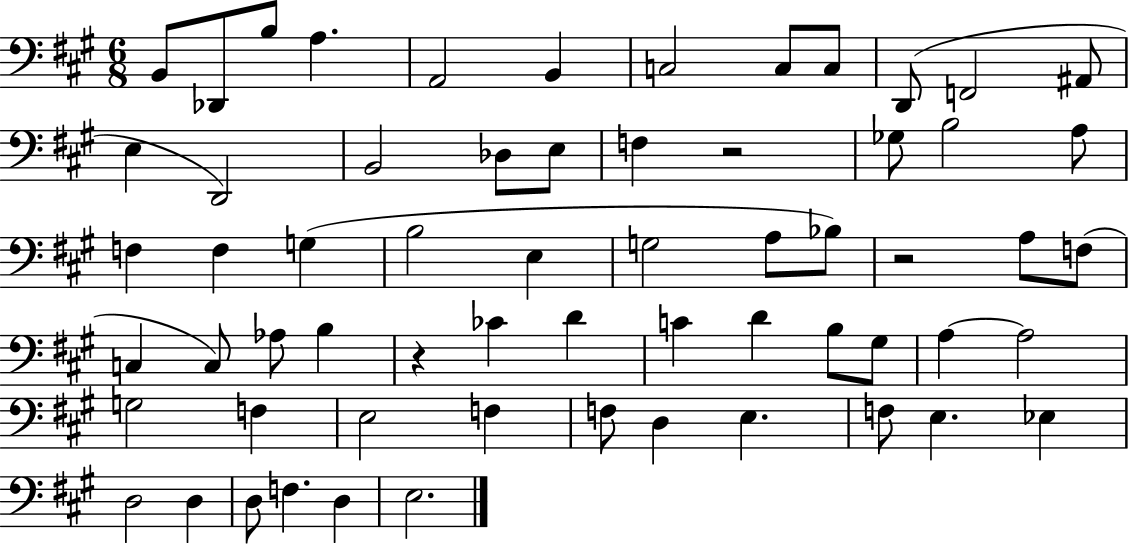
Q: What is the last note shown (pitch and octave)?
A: E3